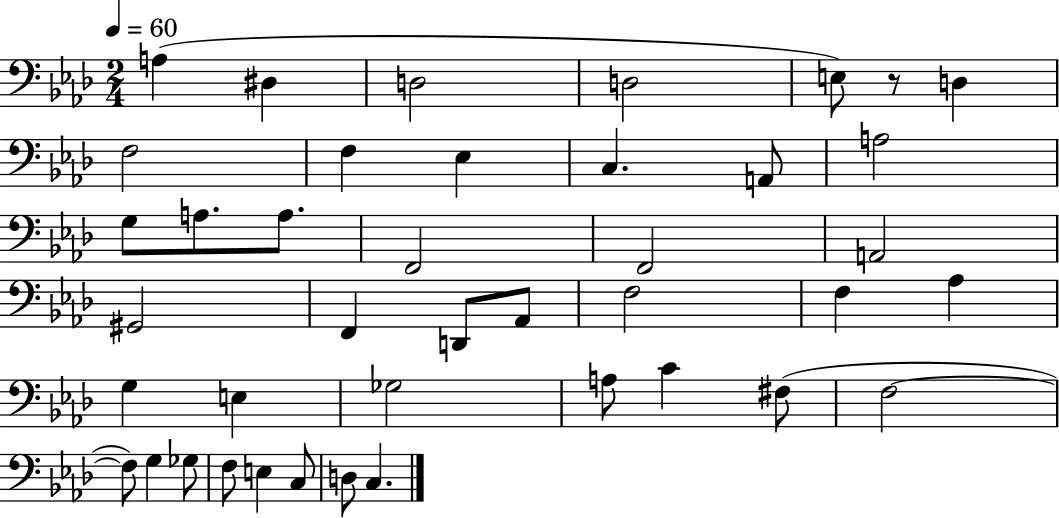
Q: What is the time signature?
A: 2/4